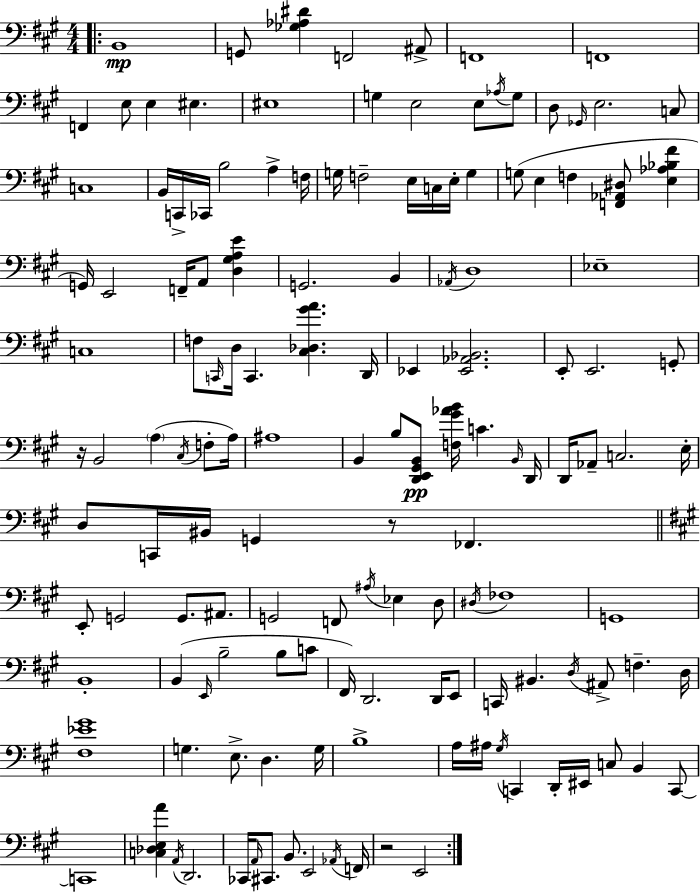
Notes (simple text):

B2/w G2/e [Gb3,Ab3,D#4]/q F2/h A#2/e F2/w F2/w F2/q E3/e E3/q E#3/q. E#3/w G3/q E3/h E3/e {Ab3/s} G3/e D3/e {Gb2/s} E3/h. C3/e C3/w B2/s C2/s Cb2/s B3/h A3/q F3/s G3/s F3/h E3/s C3/s E3/s G3/q G3/e E3/q F3/q [F2,Ab2,D#3]/e [E3,Ab3,Bb3,F#4]/q G2/s E2/h F2/s A2/e [D3,G#3,A3,E4]/q G2/h. B2/q {Ab2/s} D3/w Eb3/w C3/w F3/e {C2/s} D3/s C2/q. [C#3,Db3,G#4,A4]/q. D2/s Eb2/q [Eb2,Ab2,Bb2]/h. E2/e E2/h. G2/e R/s B2/h A3/q {C#3/s} F3/e A3/s A#3/w B2/q B3/e [D2,E2,G#2,B2]/e [F3,G#4,Ab4,B4]/s C4/q. {B2/s} D2/s D2/s Ab2/e C3/h. E3/s D3/e C2/s B#2/s G2/q R/e Fb2/q. E2/e G2/h G2/e. A#2/e. G2/h F2/e {A#3/s} Eb3/q D3/e {D#3/s} Fb3/w G2/w B2/w B2/q {E2/s} B3/h B3/e C4/e F#2/s D2/h. D2/s E2/e C2/s B#2/q. {D3/s} A#2/e F3/q. D3/s [F#3,Eb4,G#4]/w G3/q. E3/e. D3/q. G3/s B3/w A3/s A#3/s {G#3/s} C2/q D2/s E#2/s C3/e B2/q C2/e C2/w [C3,Db3,E3,A4]/q {A2/s} D2/h. Cb2/s {A2/s} C#2/e. B2/e. E2/h {Ab2/s} F2/s R/h E2/h